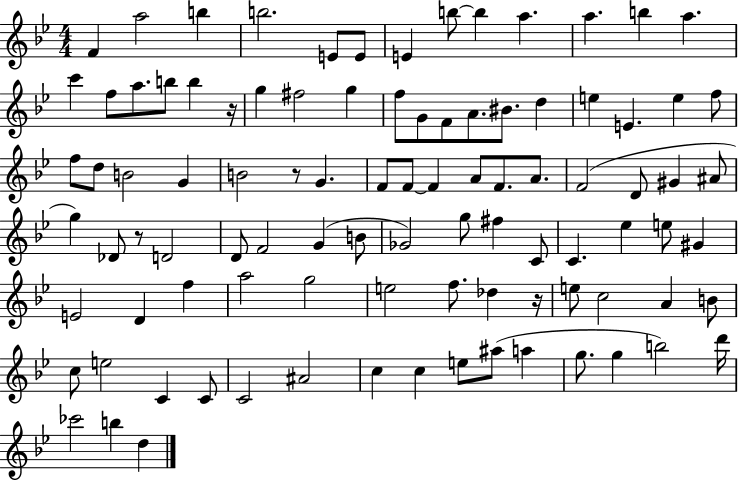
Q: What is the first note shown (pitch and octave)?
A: F4